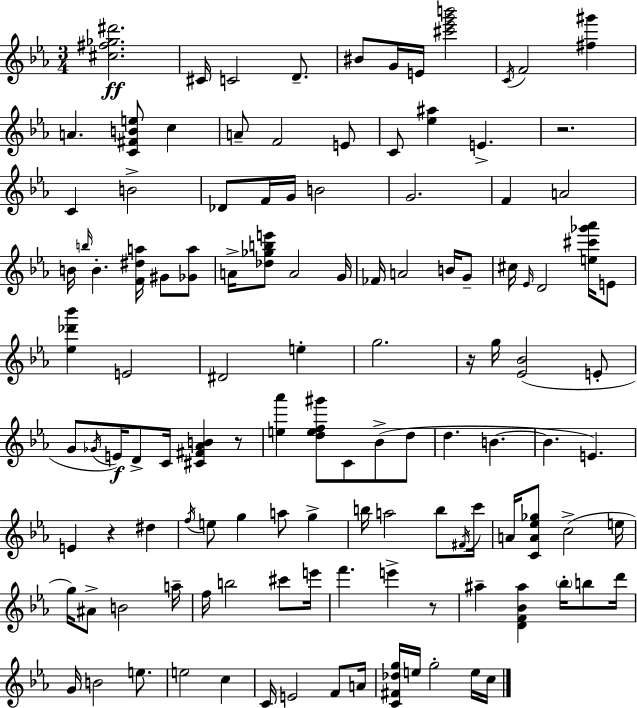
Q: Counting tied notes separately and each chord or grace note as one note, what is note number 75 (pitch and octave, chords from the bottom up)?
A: E5